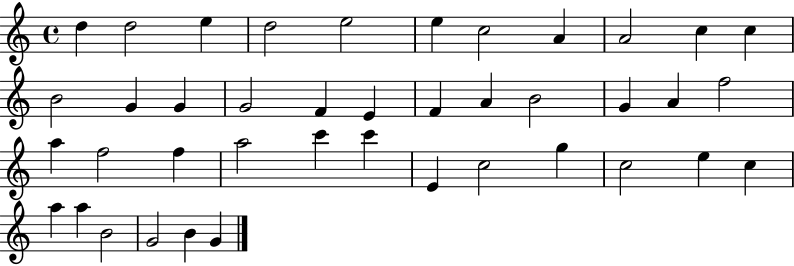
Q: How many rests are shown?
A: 0